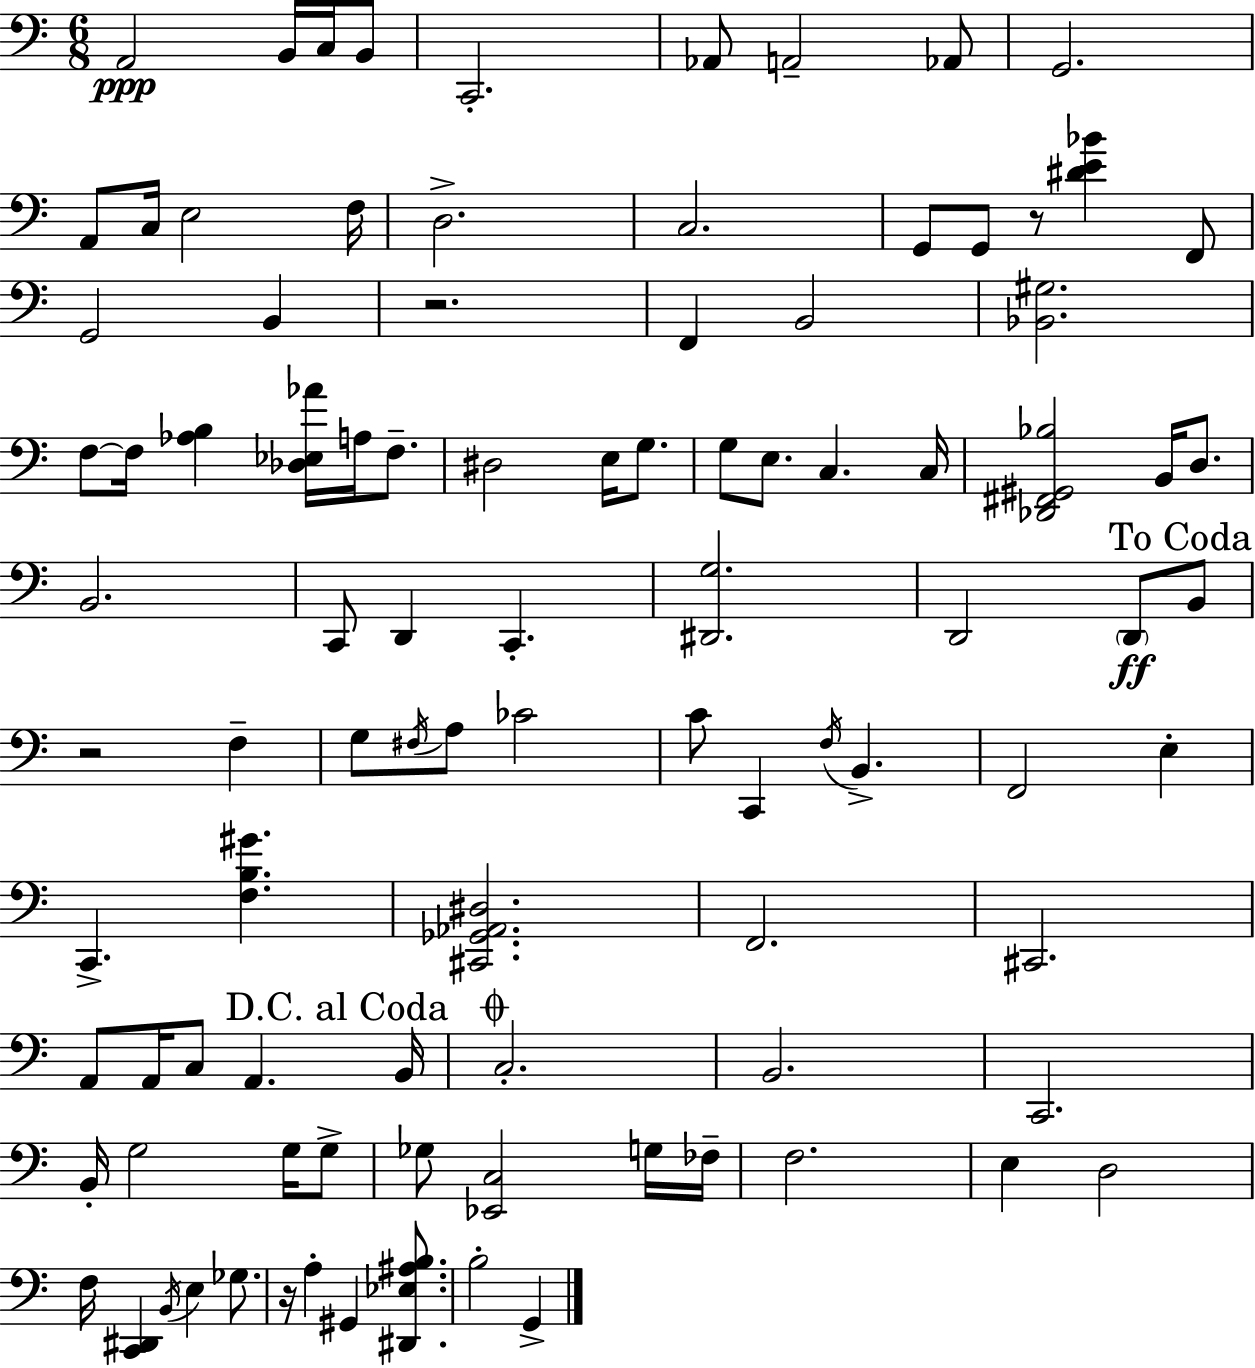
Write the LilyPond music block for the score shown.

{
  \clef bass
  \numericTimeSignature
  \time 6/8
  \key c \major
  a,2\ppp b,16 c16 b,8 | c,2.-. | aes,8 a,2-- aes,8 | g,2. | \break a,8 c16 e2 f16 | d2.-> | c2. | g,8 g,8 r8 <dis' e' bes'>4 f,8 | \break g,2 b,4 | r2. | f,4 b,2 | <bes, gis>2. | \break f8~ f16 <aes b>4 <des ees aes'>16 a16 f8.-- | dis2 e16 g8. | g8 e8. c4. c16 | <des, fis, gis, bes>2 b,16 d8. | \break b,2. | c,8 d,4 c,4.-. | <dis, g>2. | d,2 \parenthesize d,8\ff b,8 | \break \once \override Score.RehearsalMark.break-visibility = #begin-of-line-invisible \once \override Score.RehearsalMark.self-alignment-X = #RIGHT \mark "To Coda" r2 f4-- | g8 \acciaccatura { fis16 } a8 ces'2 | c'8 c,4 \acciaccatura { f16 } b,4.-> | f,2 e4-. | \break c,4.-> <f b gis'>4. | <cis, ges, aes, dis>2. | f,2. | cis,2. | \break a,8 a,16 c8 a,4. b,16 | \once \override Score.RehearsalMark.break-visibility = #begin-of-line-invisible \once \override Score.RehearsalMark.self-alignment-X = #RIGHT \mark "D.C. al Coda" <>^\markup { \musicglyph "scripts.coda" } c2.-. | b,2. | c,2. | \break b,16-. g2 g16 g8-> | ges8 <ees, c>2 g16 fes16-- | f2. | e4 d2 | \break f16 <c, dis,>4 \acciaccatura { b,16 } e4 ges8. | r16 a4-. gis,4 <dis, ees ais b>8. | b2-. g,4-> | \bar "|."
}